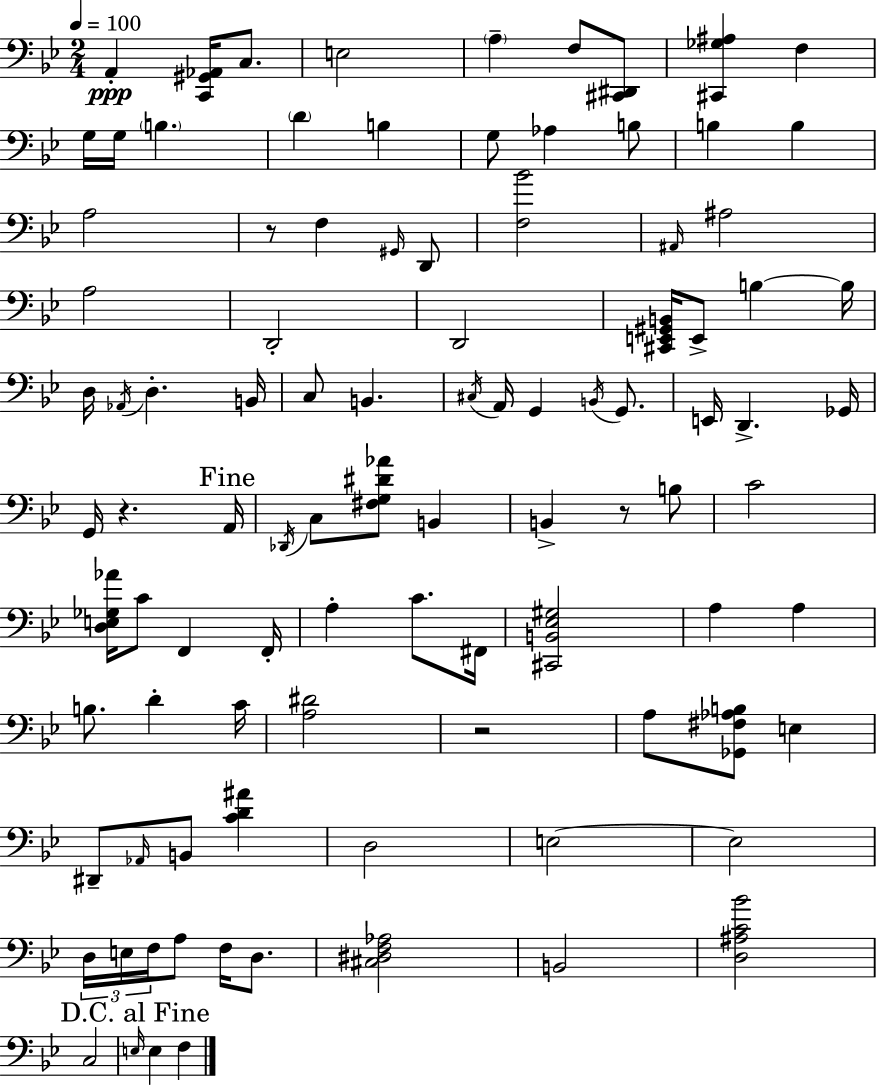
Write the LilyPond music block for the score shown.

{
  \clef bass
  \numericTimeSignature
  \time 2/4
  \key bes \major
  \tempo 4 = 100
  a,4-.\ppp <c, gis, aes,>16 c8. | e2 | \parenthesize a4-- f8 <cis, dis,>8 | <cis, ges ais>4 f4 | \break g16 g16 \parenthesize b4. | \parenthesize d'4 b4 | g8 aes4 b8 | b4 b4 | \break a2 | r8 f4 \grace { gis,16 } d,8 | <f bes'>2 | \grace { ais,16 } ais2 | \break a2 | d,2-. | d,2 | <cis, e, gis, b,>16 e,8-> b4~ b16 | \break d16 \acciaccatura { aes,16 } d4.-. b,16 | c8 b,4. | \acciaccatura { cis16 } a,16 g,4 \acciaccatura { b,16 } g,8. | e,16 d,4.-> ges,16 | \break g,16 r4. a,16 | \once \override Score.RehearsalMark.break-visibility = #begin-of-line-invisible \once \override Score.RehearsalMark.self-alignment-X = #RIGHT \mark "Fine" \acciaccatura { des,16 } c8 <fis g dis' aes'>8 b,4 | b,4-> r8 b8 | c'2 | \break <d e ges aes'>16 c'8 f,4 f,16-. | a4-. c'8. fis,16 | <cis, b, ees gis>2 | a4 a4 | \break b8. d'4-. c'16 | <a dis'>2 | r2 | a8 <ges, fis aes b>8 e4 | \break dis,8-- \grace { aes,16 } b,8 <c' d' ais'>4 | d2 | e2~ | e2 | \break \tuplet 3/2 { d16 e16 f16 } a8 f16 d8. | <cis dis f aes>2 | b,2 | <d ais c' bes'>2 | \break c2 | \grace { e16 } e4 f4 | \once \override Score.RehearsalMark.break-visibility = #begin-of-line-invisible \once \override Score.RehearsalMark.self-alignment-X = #RIGHT \mark "D.C. al Fine" \bar "|."
}